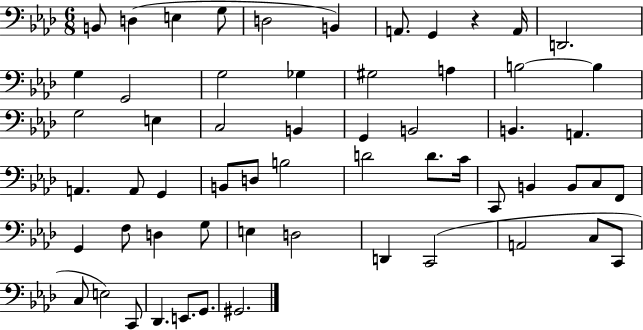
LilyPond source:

{
  \clef bass
  \numericTimeSignature
  \time 6/8
  \key aes \major
  b,8 d4( e4 g8 | d2 b,4) | a,8. g,4 r4 a,16 | d,2. | \break g4 g,2 | g2 ges4 | gis2 a4 | b2~ b4 | \break g2 e4 | c2 b,4 | g,4 b,2 | b,4. a,4. | \break a,4. a,8 g,4 | b,8 d8 b2 | d'2 d'8. c'16 | c,8 b,4 b,8 c8 f,8 | \break g,4 f8 d4 g8 | e4 d2 | d,4 c,2( | a,2 c8 c,8 | \break c8 e2) c,8 | des,4. e,8. g,8. | gis,2. | \bar "|."
}